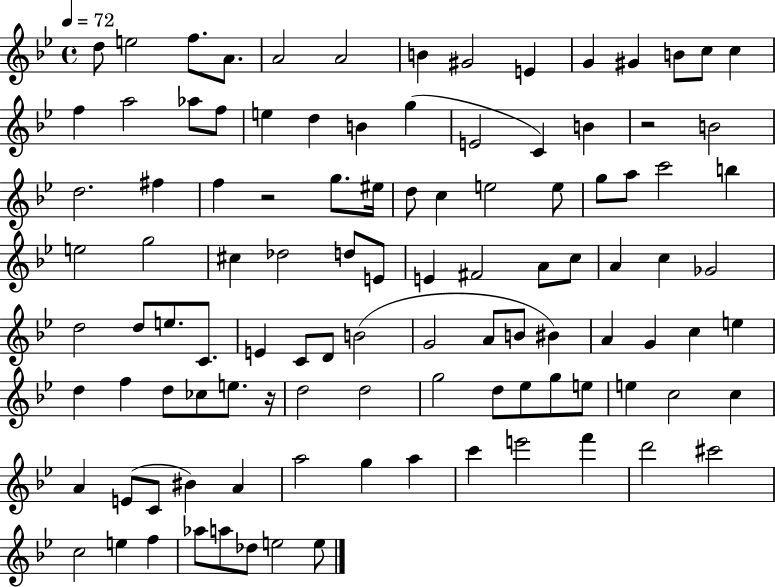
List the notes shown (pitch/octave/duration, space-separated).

D5/e E5/h F5/e. A4/e. A4/h A4/h B4/q G#4/h E4/q G4/q G#4/q B4/e C5/e C5/q F5/q A5/h Ab5/e F5/e E5/q D5/q B4/q G5/q E4/h C4/q B4/q R/h B4/h D5/h. F#5/q F5/q R/h G5/e. E#5/s D5/e C5/q E5/h E5/e G5/e A5/e C6/h B5/q E5/h G5/h C#5/q Db5/h D5/e E4/e E4/q F#4/h A4/e C5/e A4/q C5/q Gb4/h D5/h D5/e E5/e. C4/e. E4/q C4/e D4/e B4/h G4/h A4/e B4/e B#4/q A4/q G4/q C5/q E5/q D5/q F5/q D5/e Cb5/e E5/e. R/s D5/h D5/h G5/h D5/e Eb5/e G5/e E5/e E5/q C5/h C5/q A4/q E4/e C4/e B#4/q A4/q A5/h G5/q A5/q C6/q E6/h F6/q D6/h C#6/h C5/h E5/q F5/q Ab5/e A5/e Db5/e E5/h E5/e